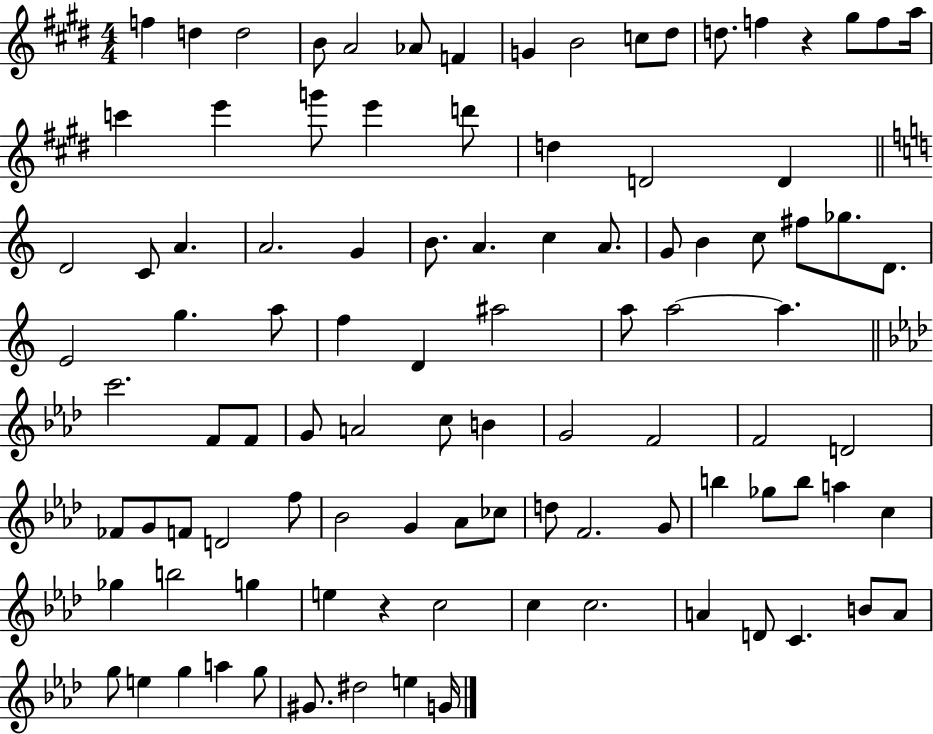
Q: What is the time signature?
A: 4/4